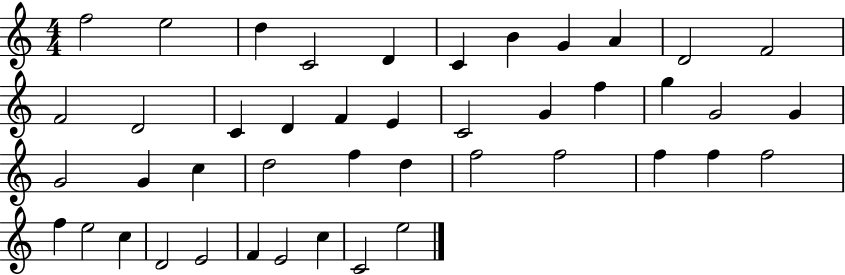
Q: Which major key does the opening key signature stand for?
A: C major